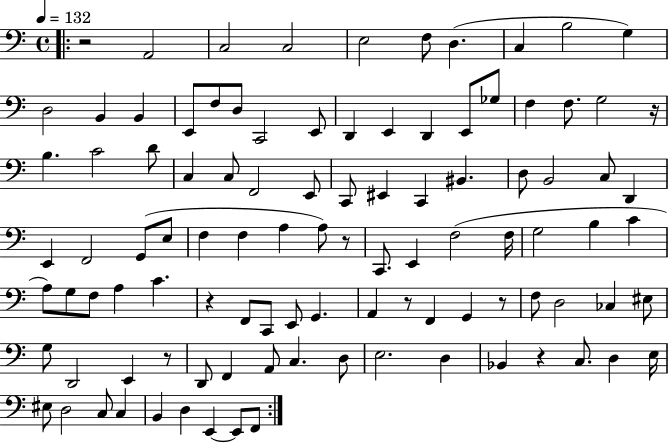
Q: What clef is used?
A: bass